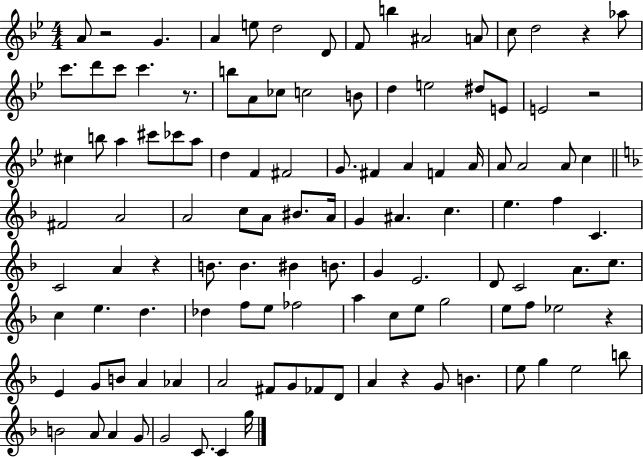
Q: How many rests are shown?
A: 7